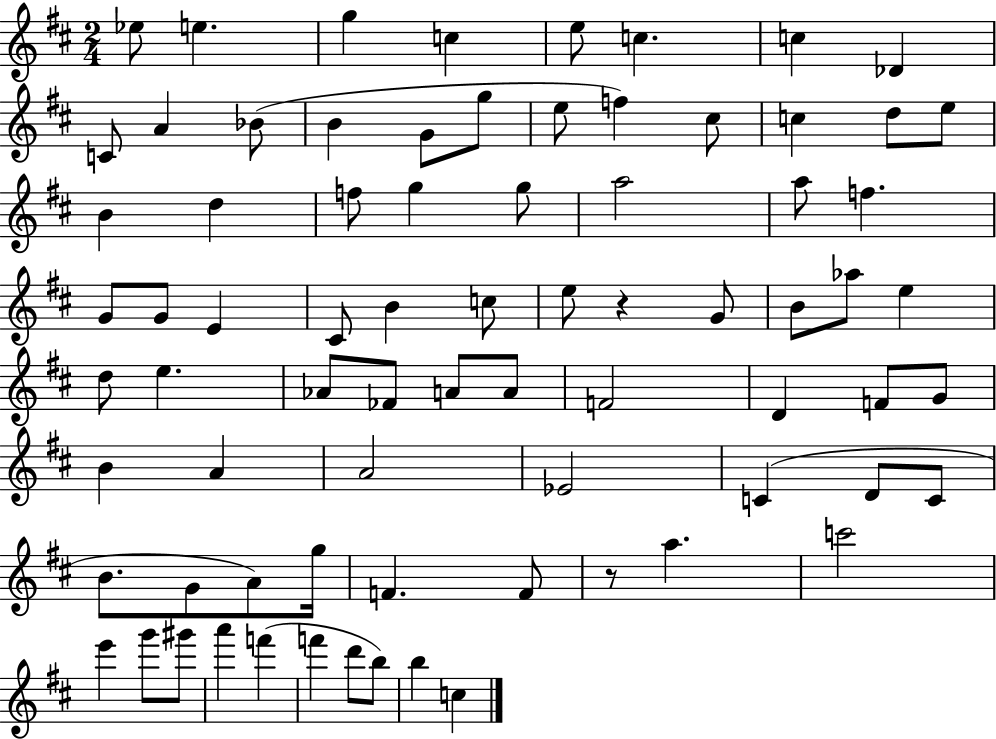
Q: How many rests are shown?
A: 2